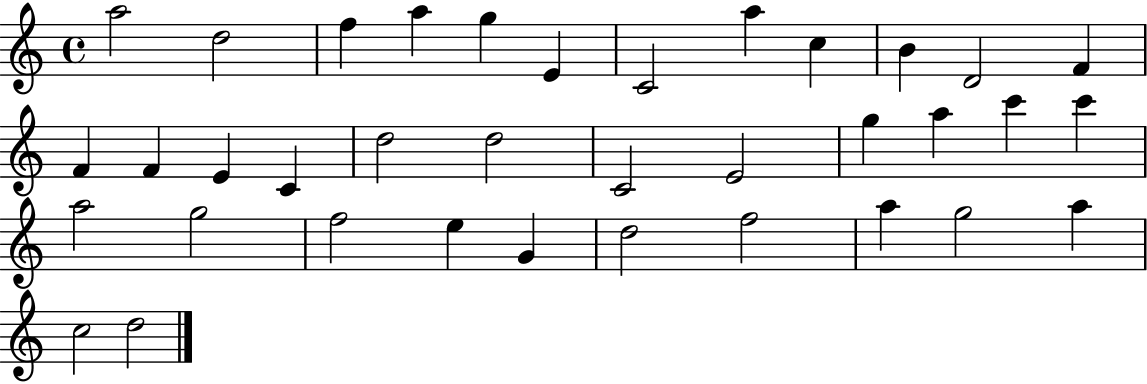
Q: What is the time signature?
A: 4/4